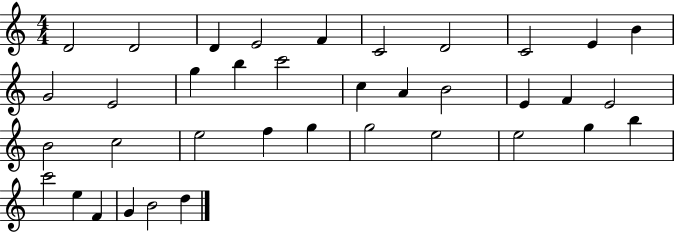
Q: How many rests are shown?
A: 0